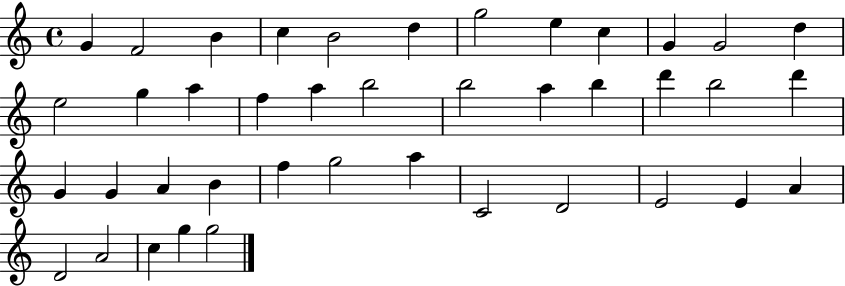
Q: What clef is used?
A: treble